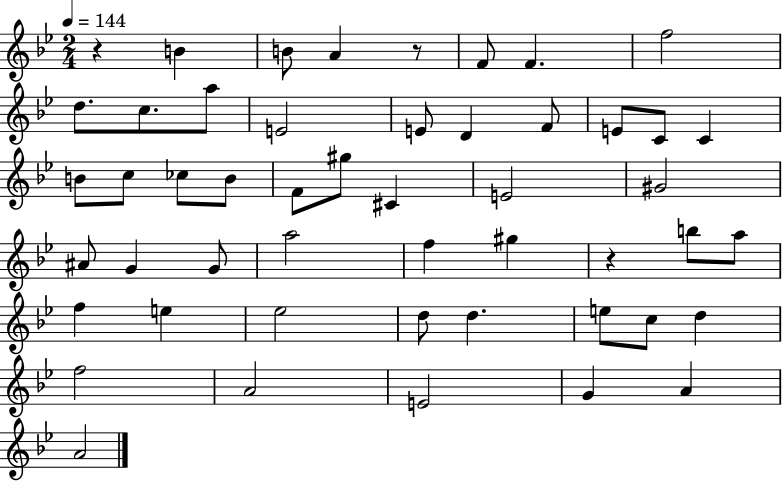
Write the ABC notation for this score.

X:1
T:
M:2/4
L:1/8
Q:1/4=144
K:Bb
z2 =B2 | =B A2 z | F F3 | f4 |
d3/2 c3/2 a | =E4 | =E D2 F | =E C C2 |
=B c _c =B | F ^g ^C2 | =E4 | ^G4 |
^A G2 G | a4 | f2 ^g2 | z2 =b a |
f2 =e2 | e4 | d d3 | =e c d2 |
f4 | A4 | =E4 | G2 A2 |
A4 |]